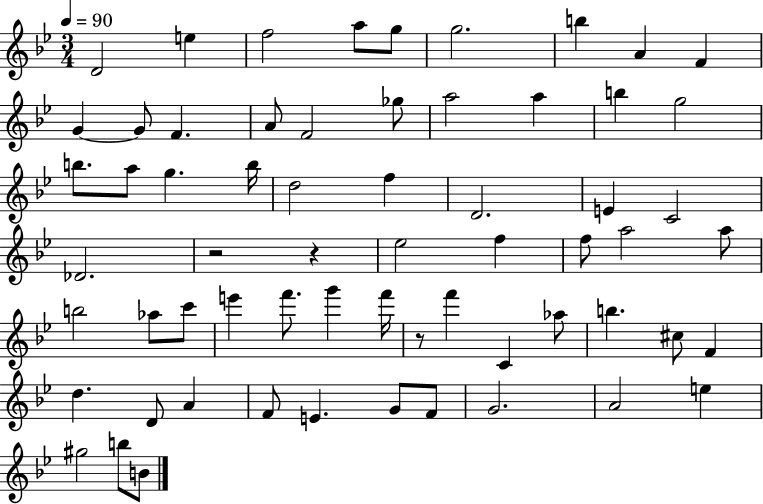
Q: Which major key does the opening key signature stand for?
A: Bb major